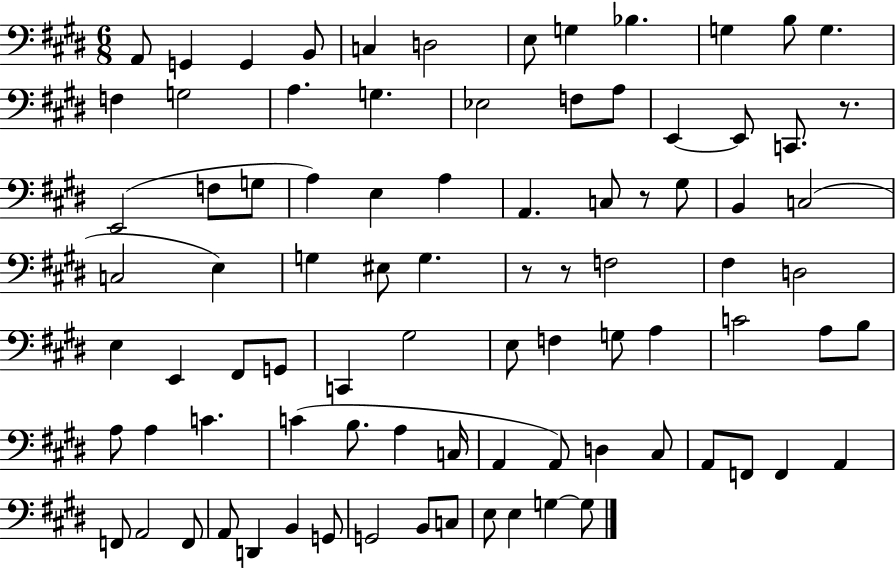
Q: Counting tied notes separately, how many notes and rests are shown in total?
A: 87